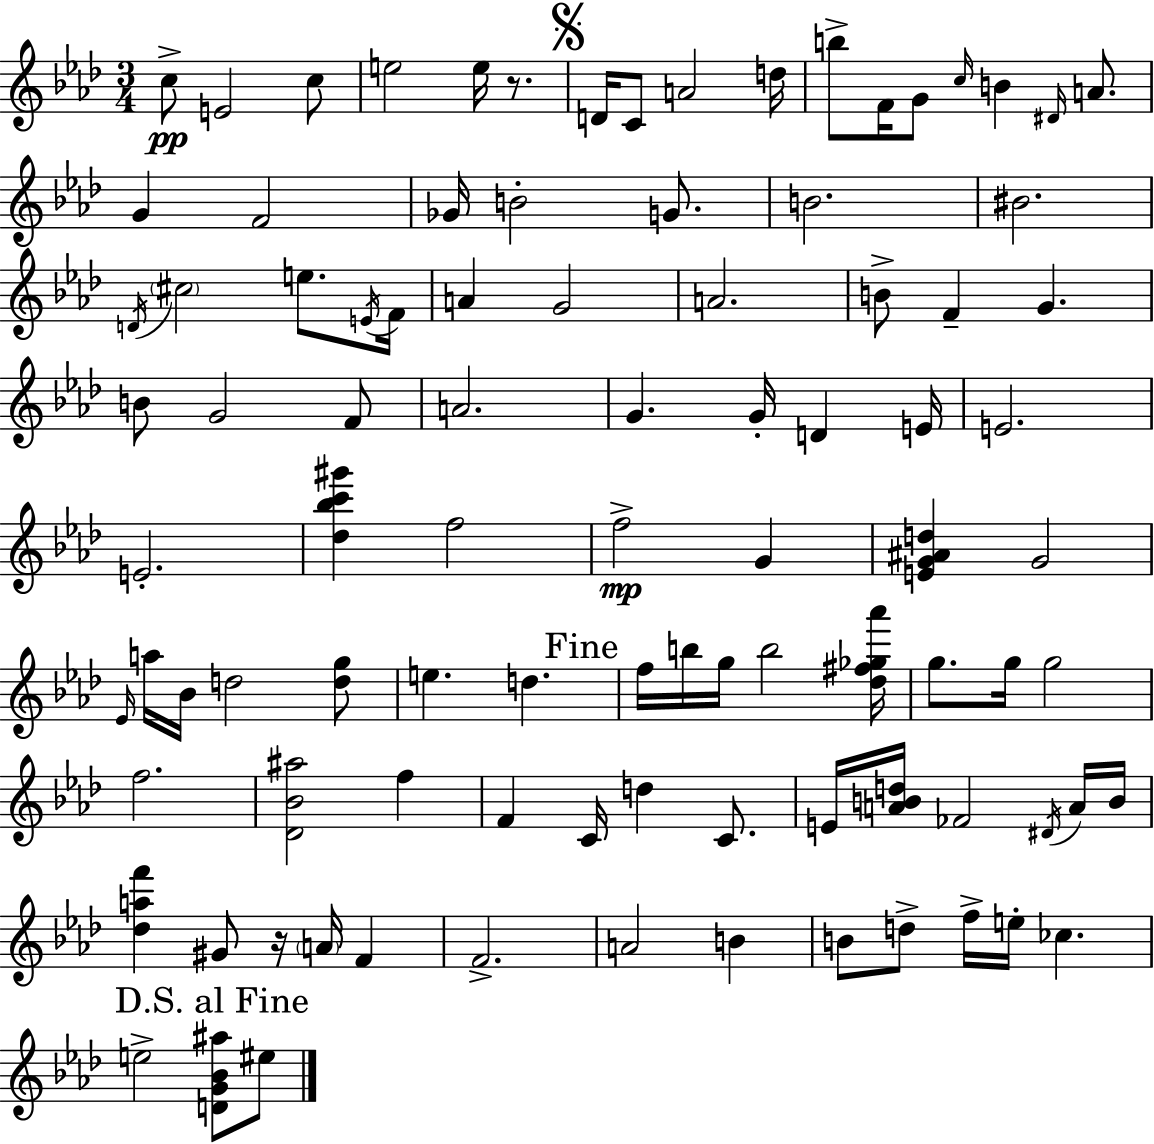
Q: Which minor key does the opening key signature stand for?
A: F minor